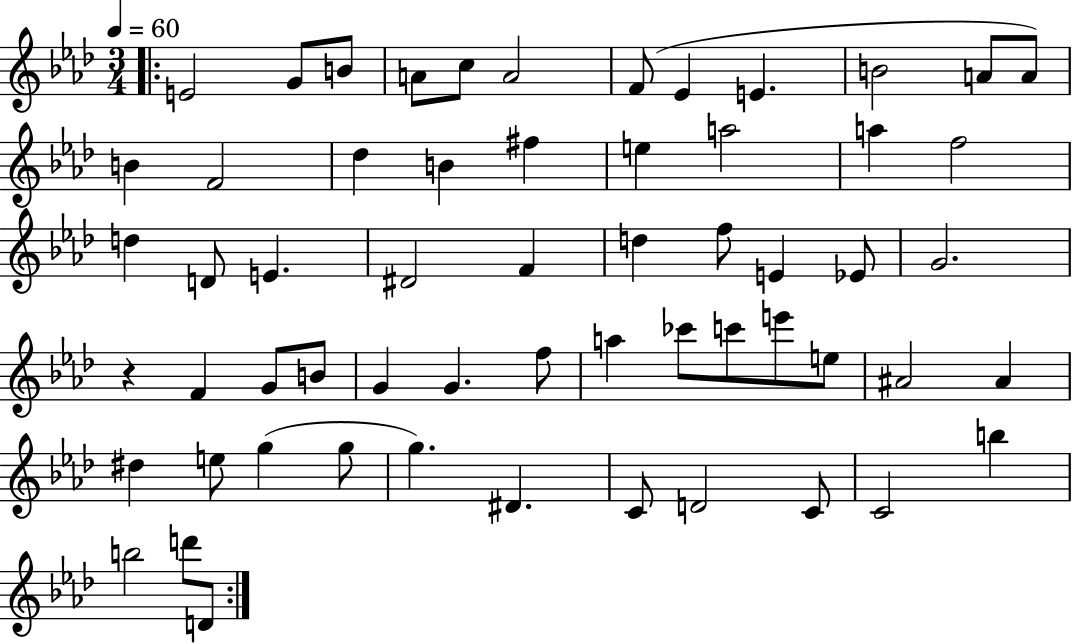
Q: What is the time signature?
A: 3/4